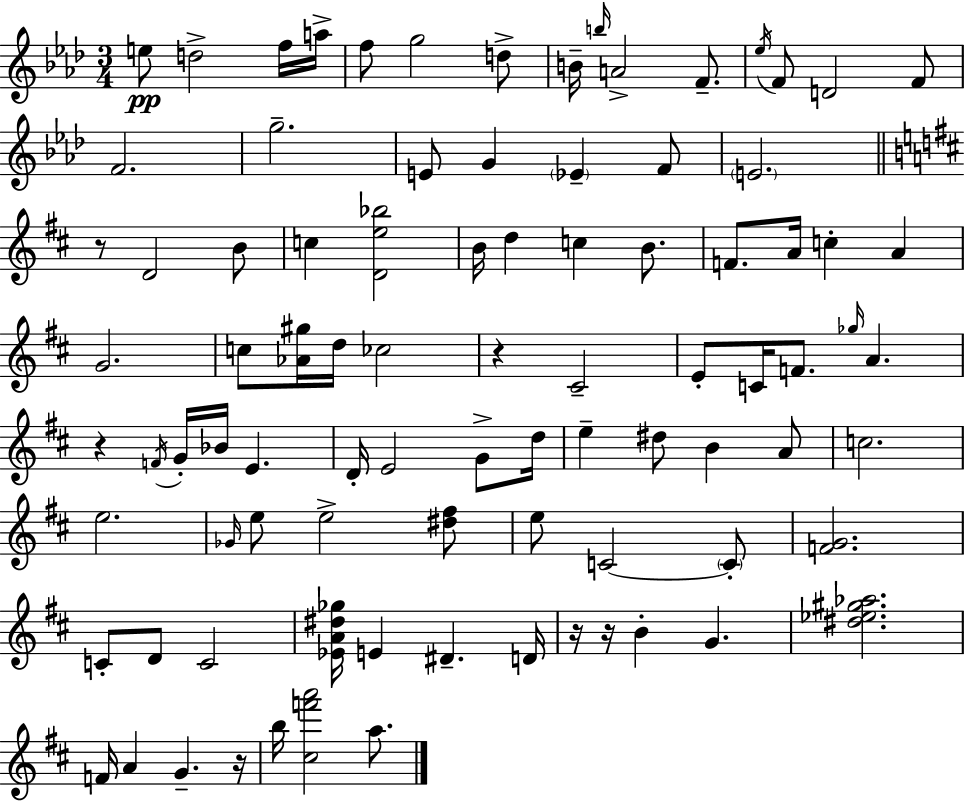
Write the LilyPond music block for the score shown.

{
  \clef treble
  \numericTimeSignature
  \time 3/4
  \key f \minor
  e''8\pp d''2-> f''16 a''16-> | f''8 g''2 d''8-> | b'16-- \grace { b''16 } a'2-> f'8.-- | \acciaccatura { ees''16 } f'8 d'2 f'8 | \break f'2. | g''2.-- | e'8 g'4 \parenthesize ees'4-- f'8 | \parenthesize e'2. | \break \bar "||" \break \key d \major r8 d'2 b'8 | c''4 <d' e'' bes''>2 | b'16 d''4 c''4 b'8. | f'8. a'16 c''4-. a'4 | \break g'2. | c''8 <aes' gis''>16 d''16 ces''2 | r4 cis'2-- | e'8-. c'16 f'8. \grace { ges''16 } a'4. | \break r4 \acciaccatura { f'16 } g'16-. bes'16 e'4. | d'16-. e'2 g'8-> d''16 | e''4-- dis''8 b'4 a'8 | c''2. | \break e''2. | \grace { ges'16 } e''8 e''2-> <dis'' fis''>8 | e''8 c'2~ \parenthesize c'8-. | <f' g'>2. | \break c'8-. d'8 c'2 | <ees' a' dis'' ges''>16 e'4 dis'4.-- d'16 | r16 r16 b'4-. g'4. | <dis'' ees'' gis'' aes''>2. | \break f'16 a'4 g'4.-- r16 | b''16 <cis'' f''' a'''>2 a''8. | \bar "|."
}